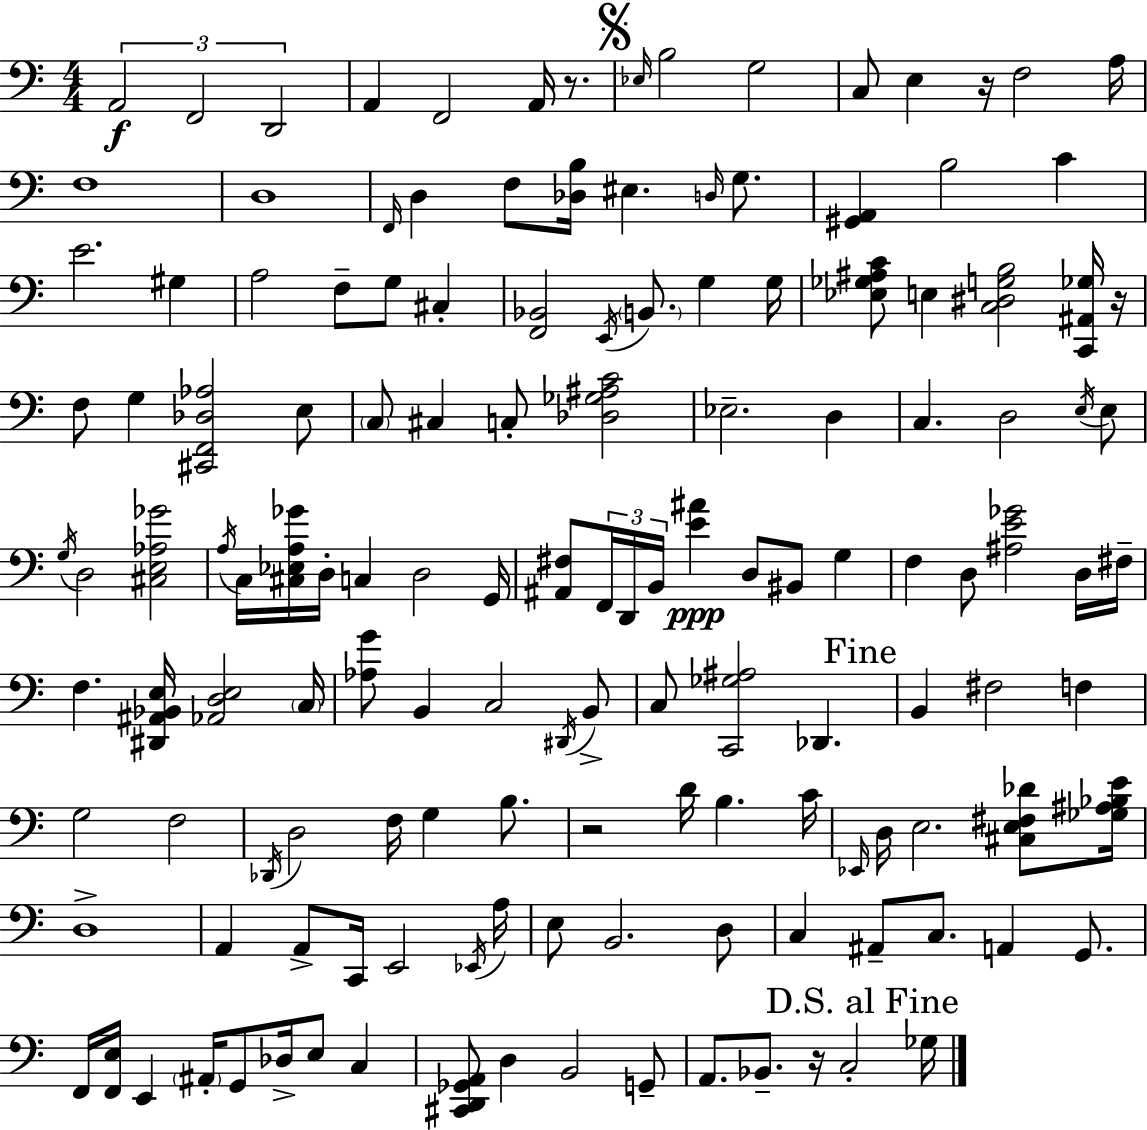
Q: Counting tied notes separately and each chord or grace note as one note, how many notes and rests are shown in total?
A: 143